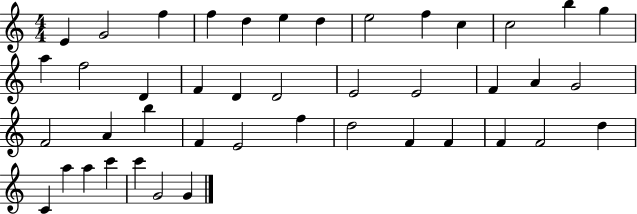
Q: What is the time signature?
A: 4/4